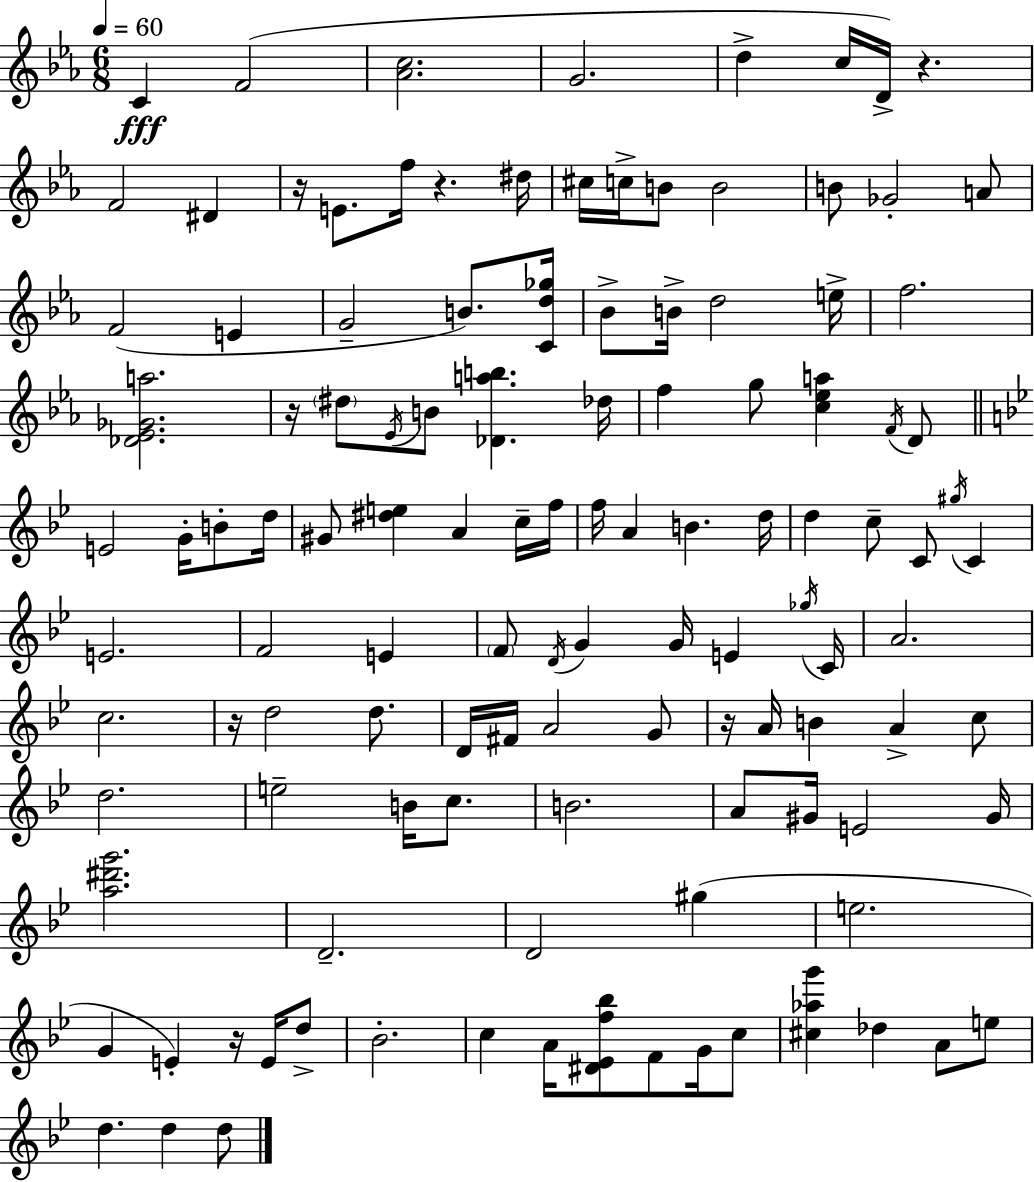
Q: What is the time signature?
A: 6/8